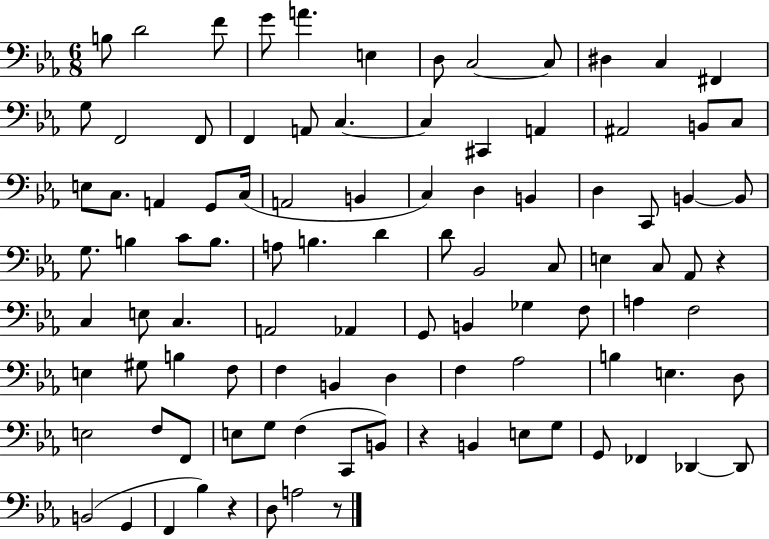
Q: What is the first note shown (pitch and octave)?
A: B3